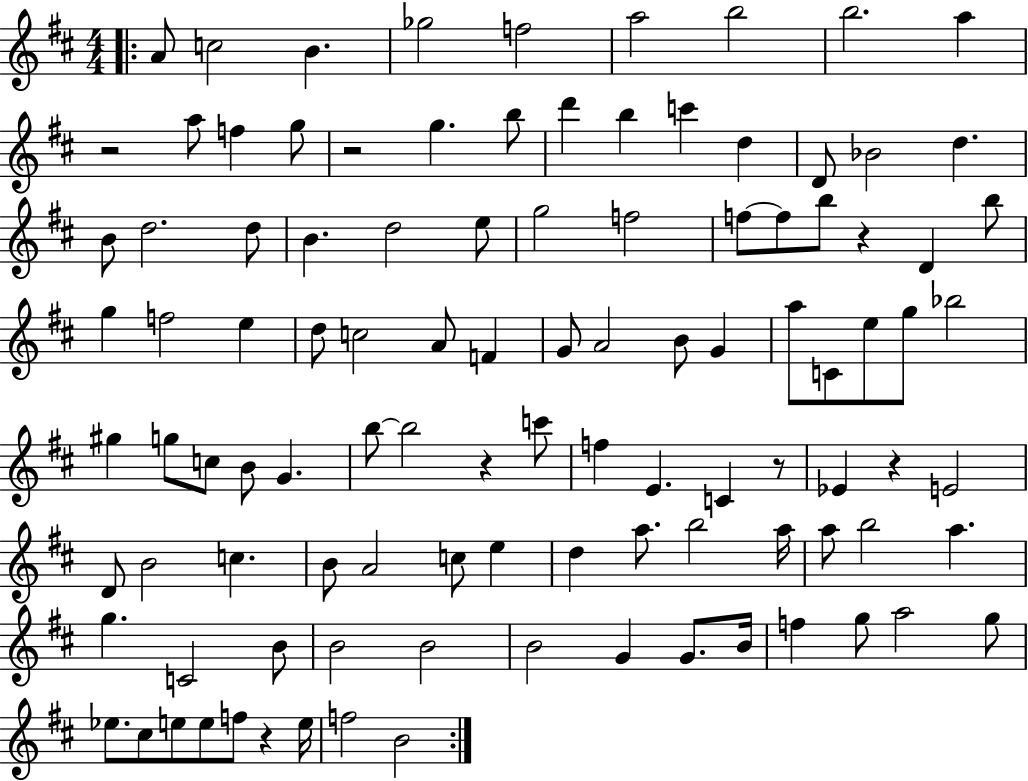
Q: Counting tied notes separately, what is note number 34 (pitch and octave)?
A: B5